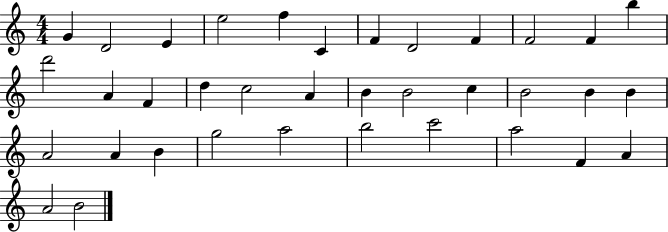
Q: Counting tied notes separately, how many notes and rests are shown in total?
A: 36